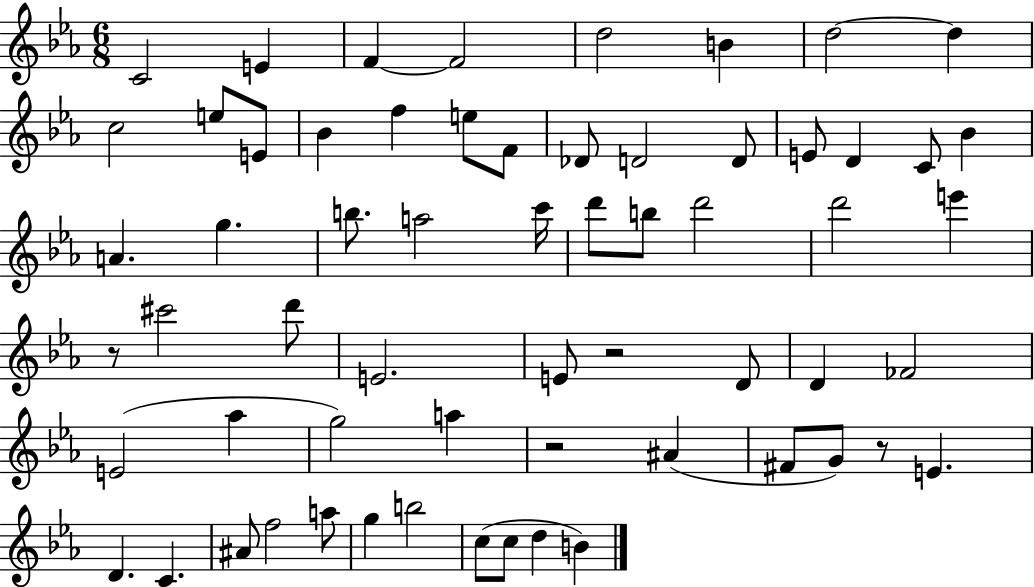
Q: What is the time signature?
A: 6/8